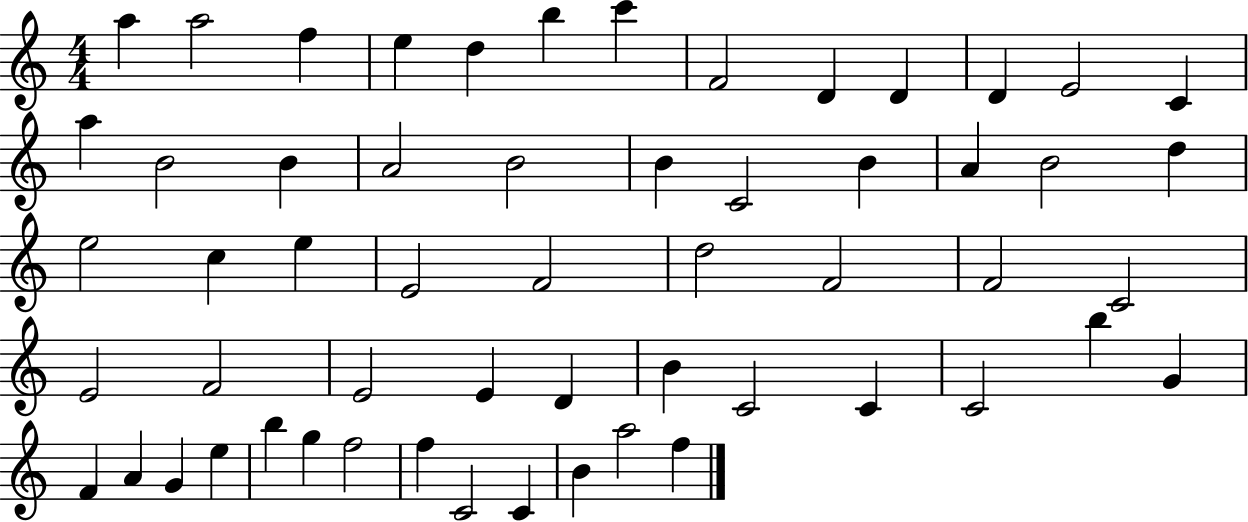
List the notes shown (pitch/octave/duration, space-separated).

A5/q A5/h F5/q E5/q D5/q B5/q C6/q F4/h D4/q D4/q D4/q E4/h C4/q A5/q B4/h B4/q A4/h B4/h B4/q C4/h B4/q A4/q B4/h D5/q E5/h C5/q E5/q E4/h F4/h D5/h F4/h F4/h C4/h E4/h F4/h E4/h E4/q D4/q B4/q C4/h C4/q C4/h B5/q G4/q F4/q A4/q G4/q E5/q B5/q G5/q F5/h F5/q C4/h C4/q B4/q A5/h F5/q